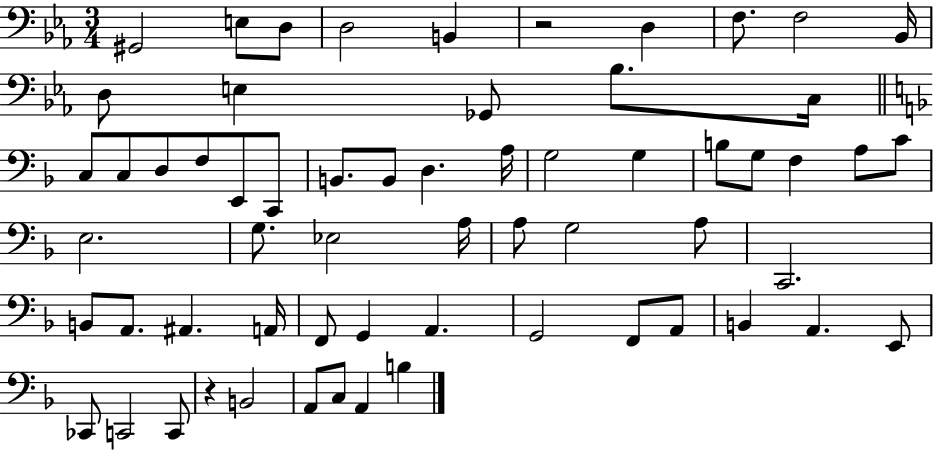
{
  \clef bass
  \numericTimeSignature
  \time 3/4
  \key ees \major
  gis,2 e8 d8 | d2 b,4 | r2 d4 | f8. f2 bes,16 | \break d8 e4 ges,8 bes8. c16 | \bar "||" \break \key f \major c8 c8 d8 f8 e,8 c,8 | b,8. b,8 d4. a16 | g2 g4 | b8 g8 f4 a8 c'8 | \break e2. | g8. ees2 a16 | a8 g2 a8 | c,2. | \break b,8 a,8. ais,4. a,16 | f,8 g,4 a,4. | g,2 f,8 a,8 | b,4 a,4. e,8 | \break ces,8 c,2 c,8 | r4 b,2 | a,8 c8 a,4 b4 | \bar "|."
}